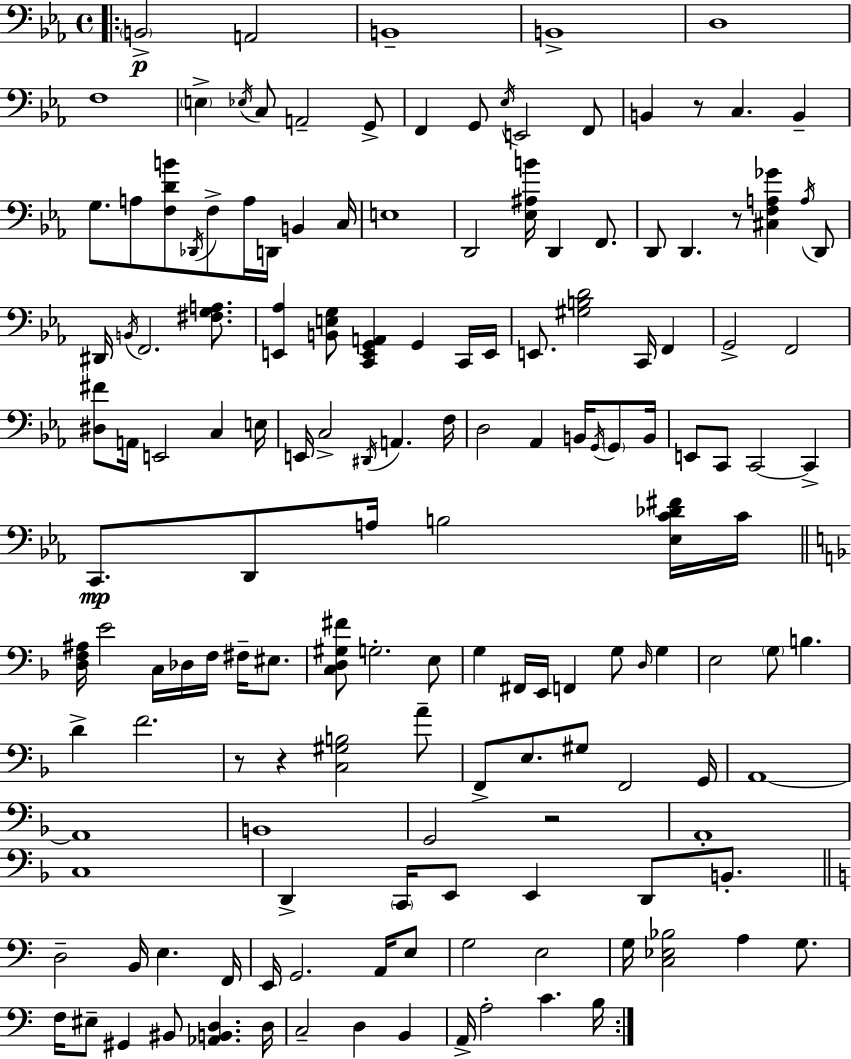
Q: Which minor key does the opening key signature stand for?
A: C minor